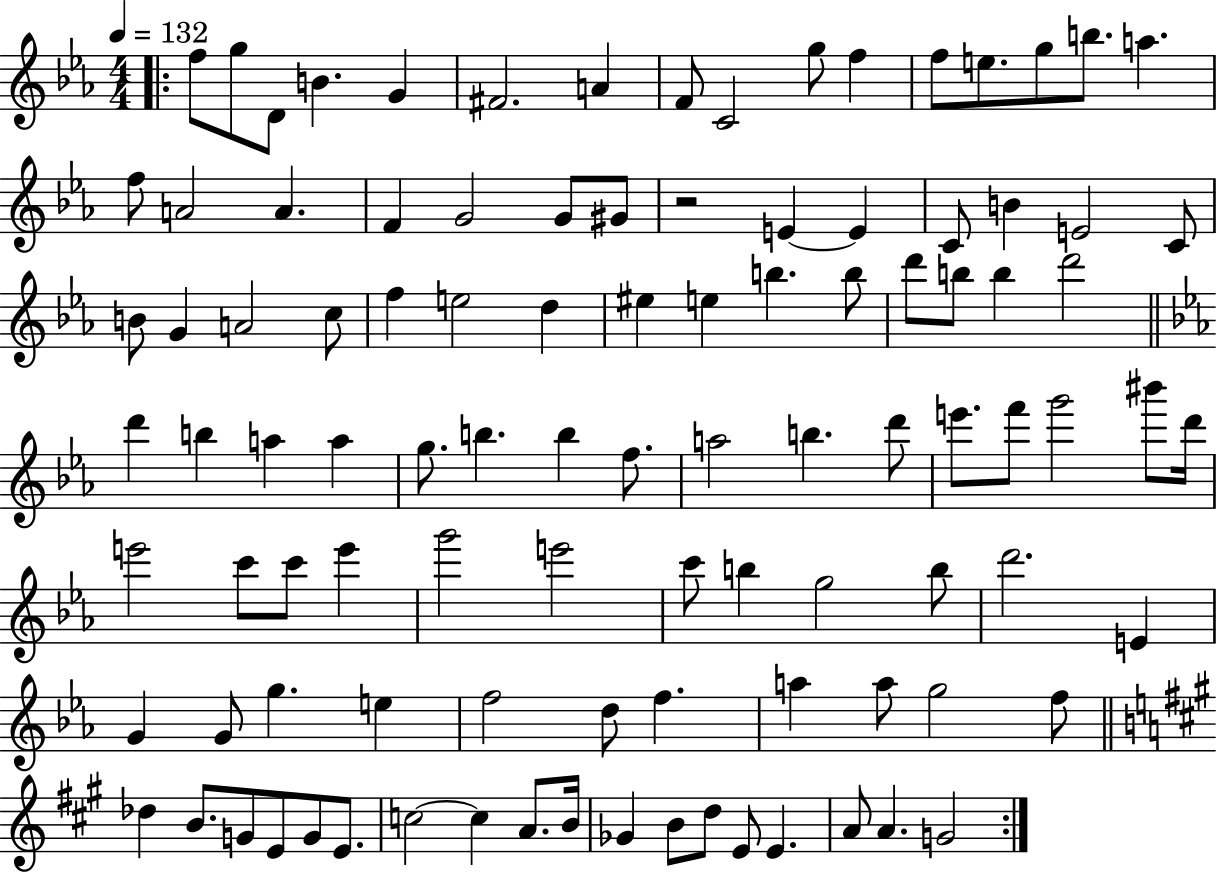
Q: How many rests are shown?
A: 1